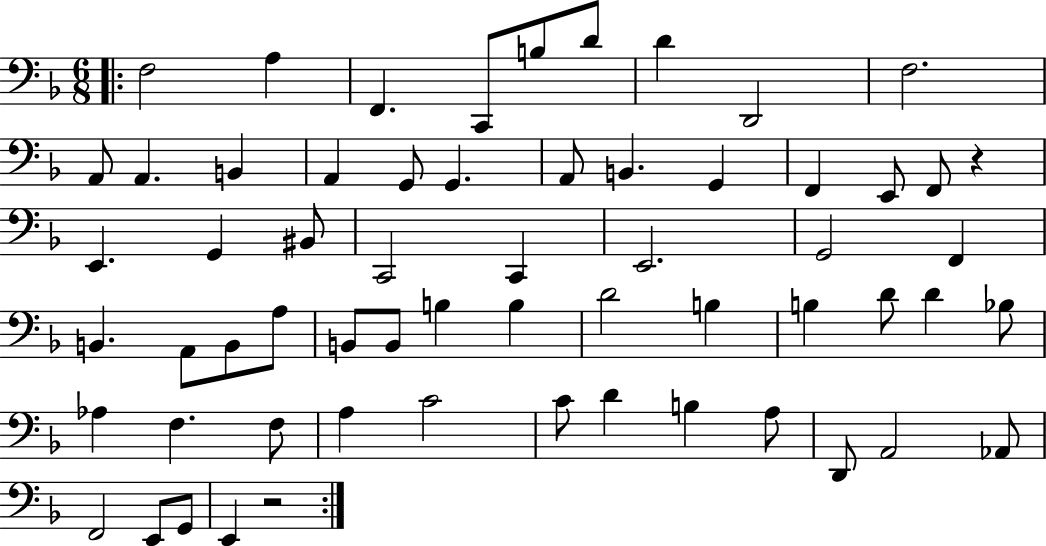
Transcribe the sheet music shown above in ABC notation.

X:1
T:
M:6/8
L:1/8
K:F clef=bass
|: F,4 A,2 | F,,3 C,, =B, D | D2 D,,4 | F,6 |
A,, A,,3 =B,,2 | A,,2 G,, G,,3 | A,, =B,,3 G,,2 | F,,2 E,, F,, z2 |
E,,3 G,,2 ^B,, | C,,4 C,,2 | E,,6 | G,,4 F,,2 |
=B,,3 A,, =B,, A, | =B,, =B,, =B,2 =B,2 | D4 =B,2 | =B,2 D D2 _B, |
_A,2 F,3 F, | A,2 C4 | C D2 =B,2 A, | D,, A,,4 _A,, |
F,,4 E,, G,, | E,,2 z4 :|